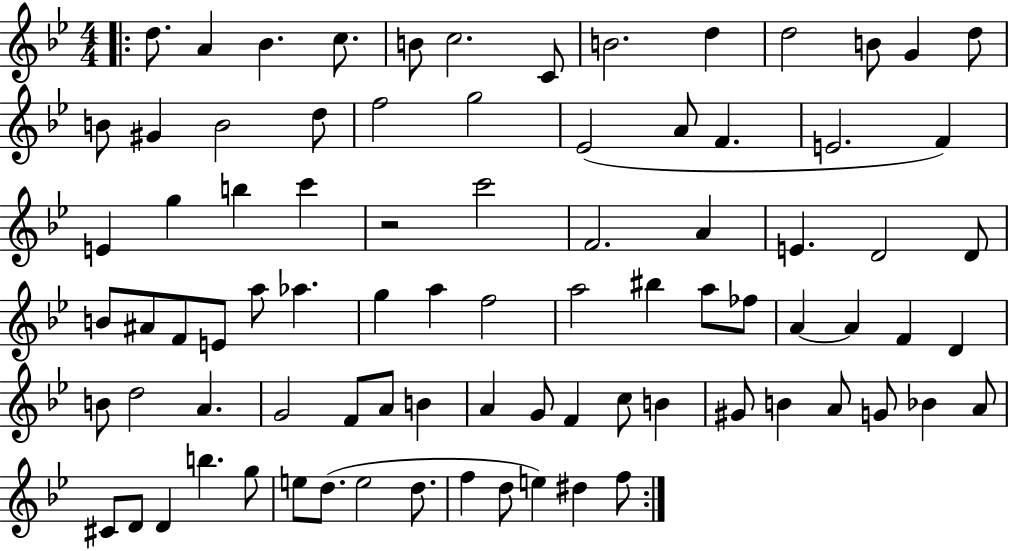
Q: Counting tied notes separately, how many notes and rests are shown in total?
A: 84